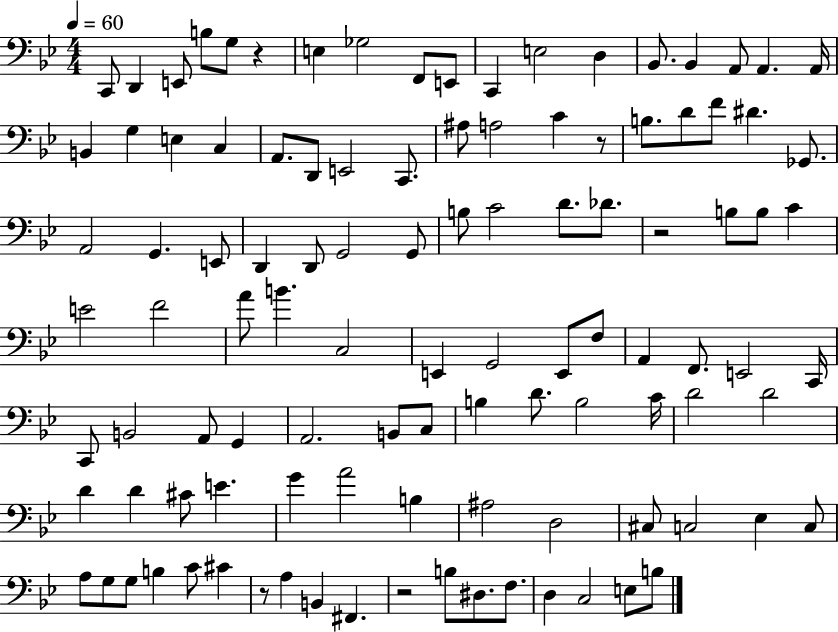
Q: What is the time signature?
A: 4/4